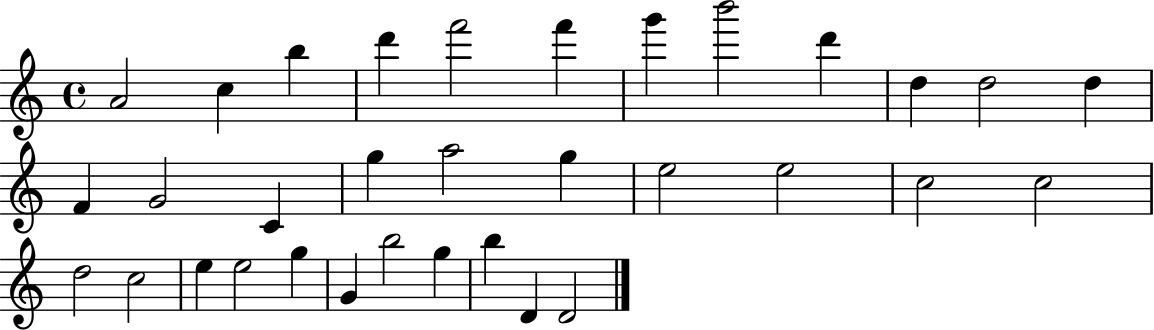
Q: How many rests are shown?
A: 0